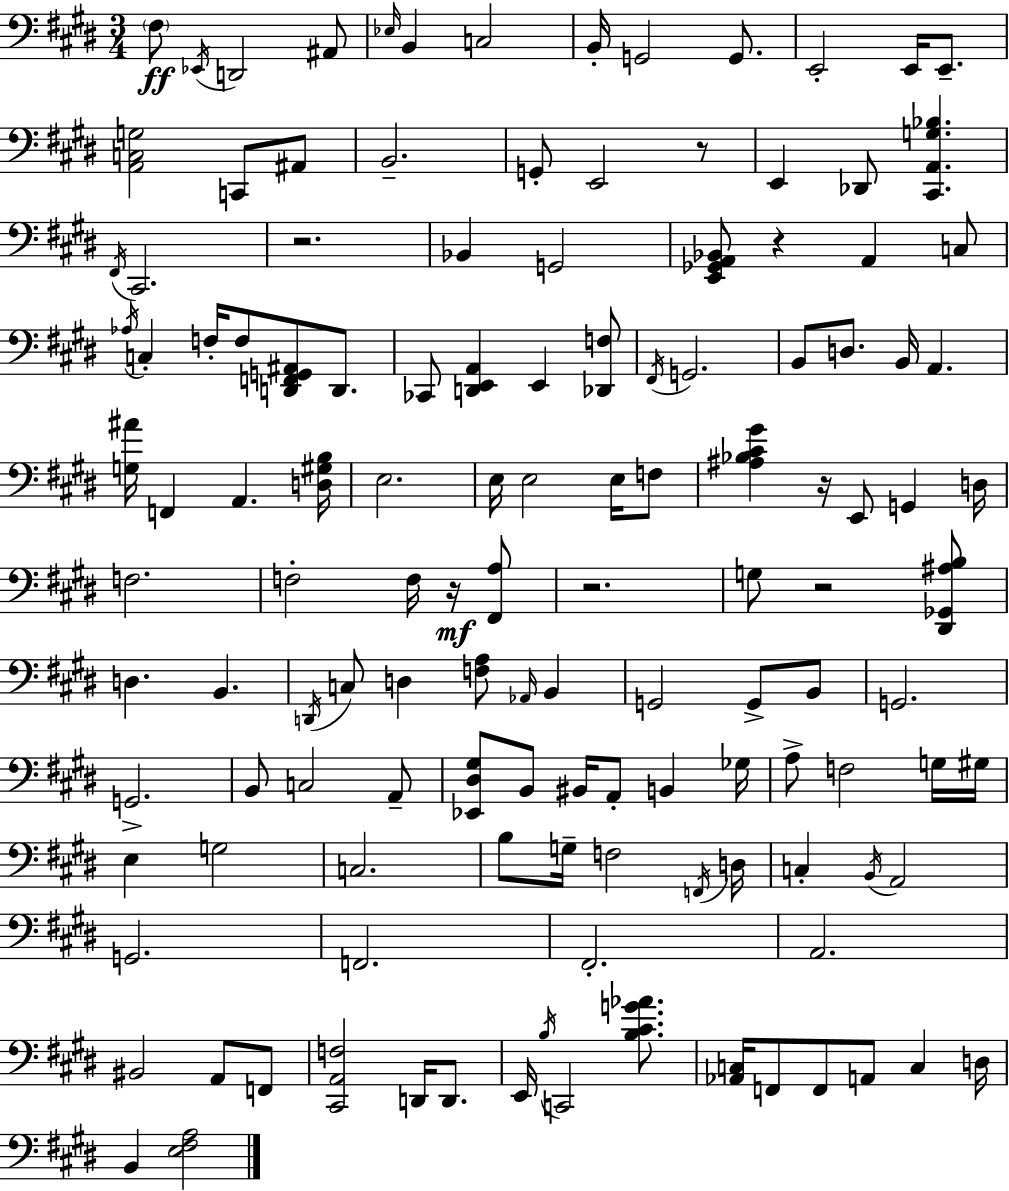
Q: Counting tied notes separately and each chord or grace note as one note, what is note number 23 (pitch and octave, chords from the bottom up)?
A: F#2